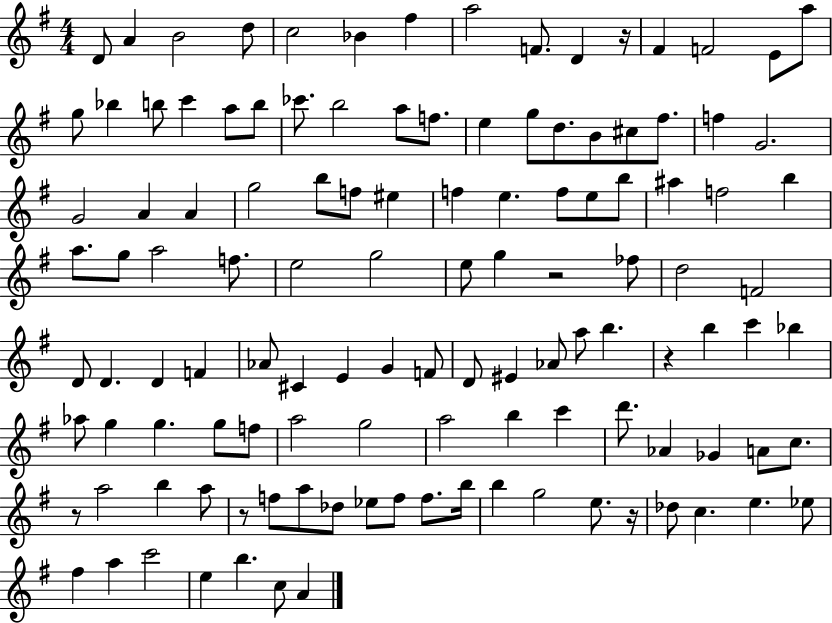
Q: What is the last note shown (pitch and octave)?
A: A4